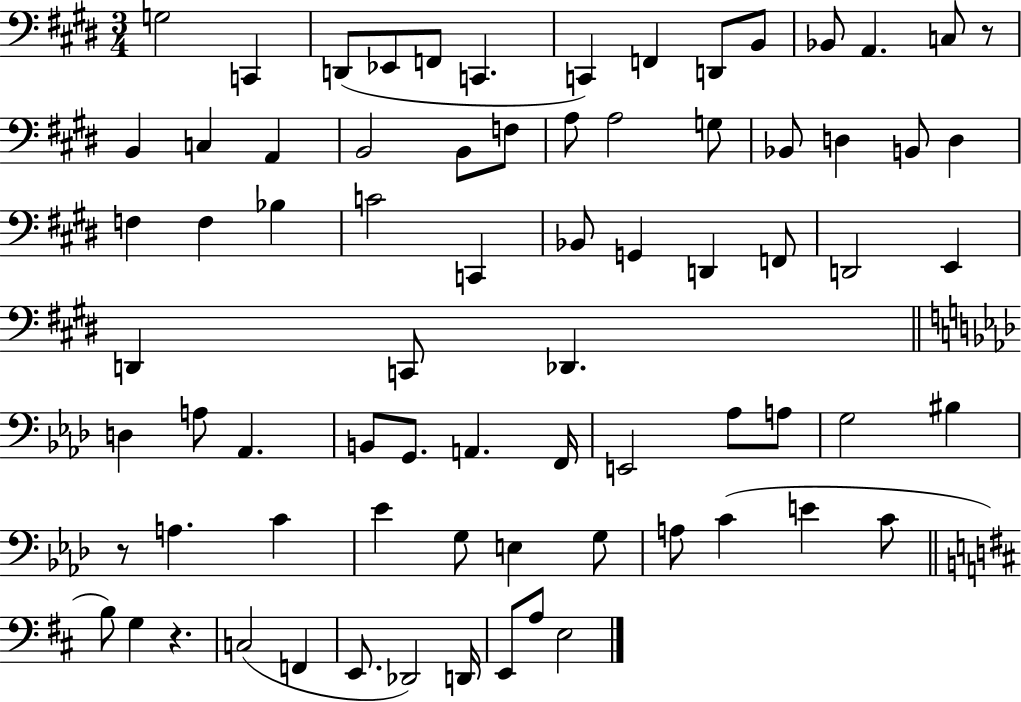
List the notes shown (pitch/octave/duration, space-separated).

G3/h C2/q D2/e Eb2/e F2/e C2/q. C2/q F2/q D2/e B2/e Bb2/e A2/q. C3/e R/e B2/q C3/q A2/q B2/h B2/e F3/e A3/e A3/h G3/e Bb2/e D3/q B2/e D3/q F3/q F3/q Bb3/q C4/h C2/q Bb2/e G2/q D2/q F2/e D2/h E2/q D2/q C2/e Db2/q. D3/q A3/e Ab2/q. B2/e G2/e. A2/q. F2/s E2/h Ab3/e A3/e G3/h B#3/q R/e A3/q. C4/q Eb4/q G3/e E3/q G3/e A3/e C4/q E4/q C4/e B3/e G3/q R/q. C3/h F2/q E2/e. Db2/h D2/s E2/e A3/e E3/h